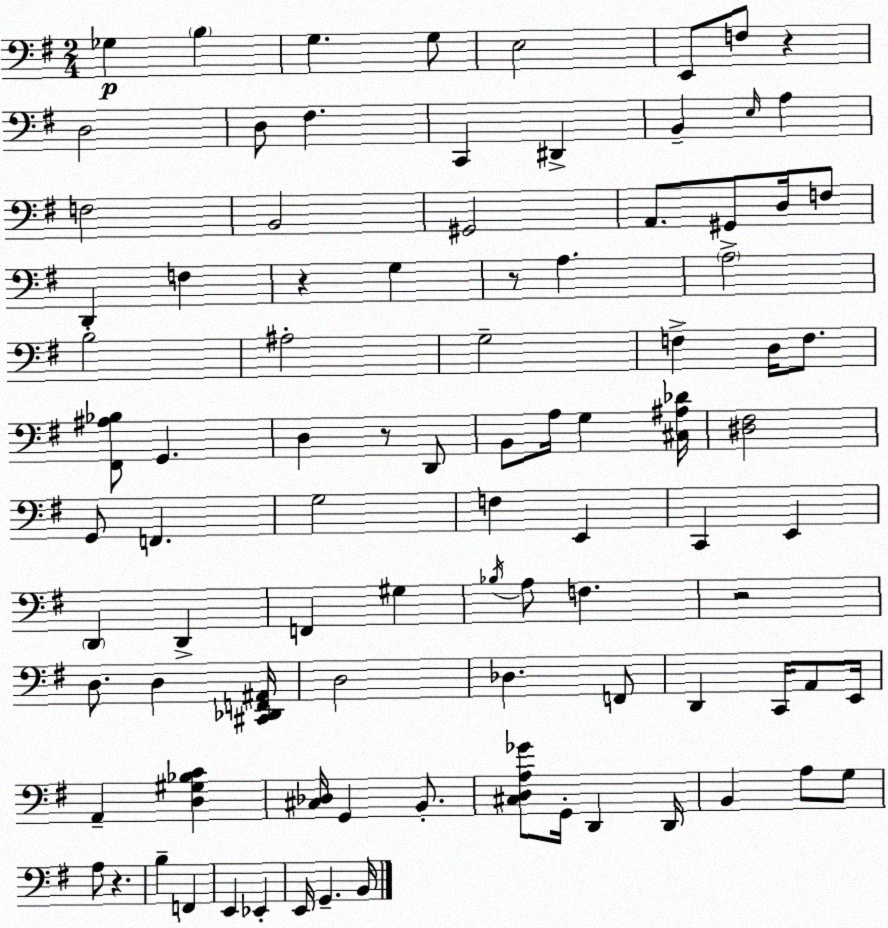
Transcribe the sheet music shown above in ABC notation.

X:1
T:
M:2/4
L:1/8
K:Em clef=bass
!p!_G,2 B,2 | G,3 G, | E,4 | E,, =F, z2 |
D,4 | D, F,3 | C,,2 !accent!^D,,2 | !tenuto!B,,2 {E,/2} A,2 |
=F,4 | B,,4 | ^G,,4 | A,,3/2 ^G,, D,/2 =F, |
D,,2 =F,2 | z2 G,2 | z A,3 | !accent!A,4 |
.B,4 | .^A,4 | !tenuto!G,4 | !accent!=F,2 D,/2 =F,3/2 |
[F,,^A,_B,] G,,3 | D,2 z D,, | B,, A,/2 G,2 [^C,^A,_D]/2 | [^D,F,]4 |
G,, =F,,3 | G,4 | =F,2 E,,2 | C,,2 E,,2 |
D,,2 !accent!D,,2 | =F,,2 ^G,2 | {/_B,/2} A, =F,3 | z4 |
D,3/2 D,2 [^C,,_D,,=F,,^A,,]/2 | D,4 | _D,3 =F,, | D,,2 C,,/2 A,, E,,/2 |
!tenuto!A,,2 [D,^G,_B,C]2 | [^C,_D,]/2 G,,2 .B,,3/2 | [^C,D,A,_G] .=G,,/2 D,,2 D,,/2 | B,,2 A, G, |
A, z3 | !tenuto!B,2 =F,,2 | E,,2 ._E,,2 | E,,/2 !tenuto!G,,3 B,,/2 |]